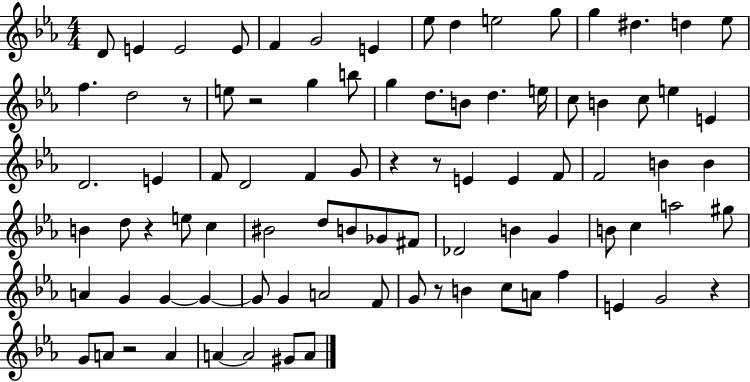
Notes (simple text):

D4/e E4/q E4/h E4/e F4/q G4/h E4/q Eb5/e D5/q E5/h G5/e G5/q D#5/q. D5/q Eb5/e F5/q. D5/h R/e E5/e R/h G5/q B5/e G5/q D5/e. B4/e D5/q. E5/s C5/e B4/q C5/e E5/q E4/q D4/h. E4/q F4/e D4/h F4/q G4/e R/q R/e E4/q E4/q F4/e F4/h B4/q B4/q B4/q D5/e R/q E5/e C5/q B#4/h D5/e B4/e Gb4/e F#4/e Db4/h B4/q G4/q B4/e C5/q A5/h G#5/e A4/q G4/q G4/q G4/q G4/e G4/q A4/h F4/e G4/e R/e B4/q C5/e A4/e F5/q E4/q G4/h R/q G4/e A4/e R/h A4/q A4/q A4/h G#4/e A4/e